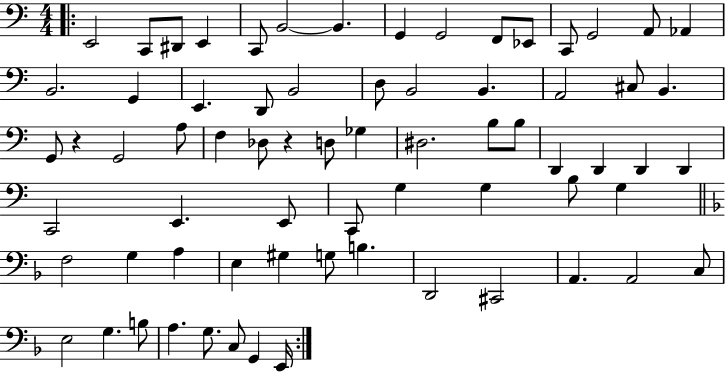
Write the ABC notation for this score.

X:1
T:
M:4/4
L:1/8
K:C clef=bass
|: E,,4 C,, ^D,, E,,2 | C,, B,,4- B,,3 | G,,2 G,,4 F,, _E,, | C,, G,,4 A,, _A,,2 |
B,,6 G,,2 | E,,3 D,, B,,4 | D, B,,4 B,,3 | A,,4 ^C, B,,3 |
G,, z2 G,,4 A, | F,2 _D, z2 =D, _G,2 | ^D,6 B, B, | D,,2 D,,2 D,,2 D,,2 |
C,,4 E,,3 E,, | C,, G,2 G,2 B, G,2 ||
K:F clef=bass
F,4 G,2 A,2 | E,2 ^G,2 =G, =B,3 | D,,4 ^C,,4 | A,,3 A,,4 C, |
E,4 G,3 =B, | A,3 G,3/2 C, G,,2 E,,/2 :|